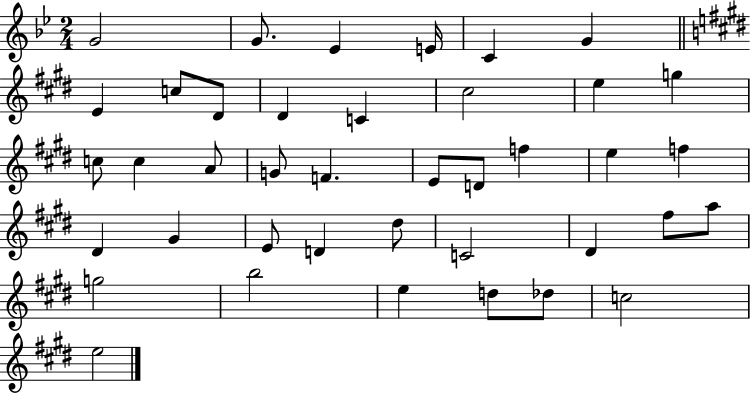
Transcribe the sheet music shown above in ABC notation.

X:1
T:
M:2/4
L:1/8
K:Bb
G4 | G3/2 E2 =E/2 | C2 G2 ||
K:E
E2 =c D | D2 =C2 | c4 | e2 =g2 |
=c =c2 A | =G =F3 | E =D =f2 | e2 =f2 |
D2 G2 | E =D2 ^d | =C4 | D2 f a |
=g4 | b4 | e2 =d _d | =c4 |
e4 |]